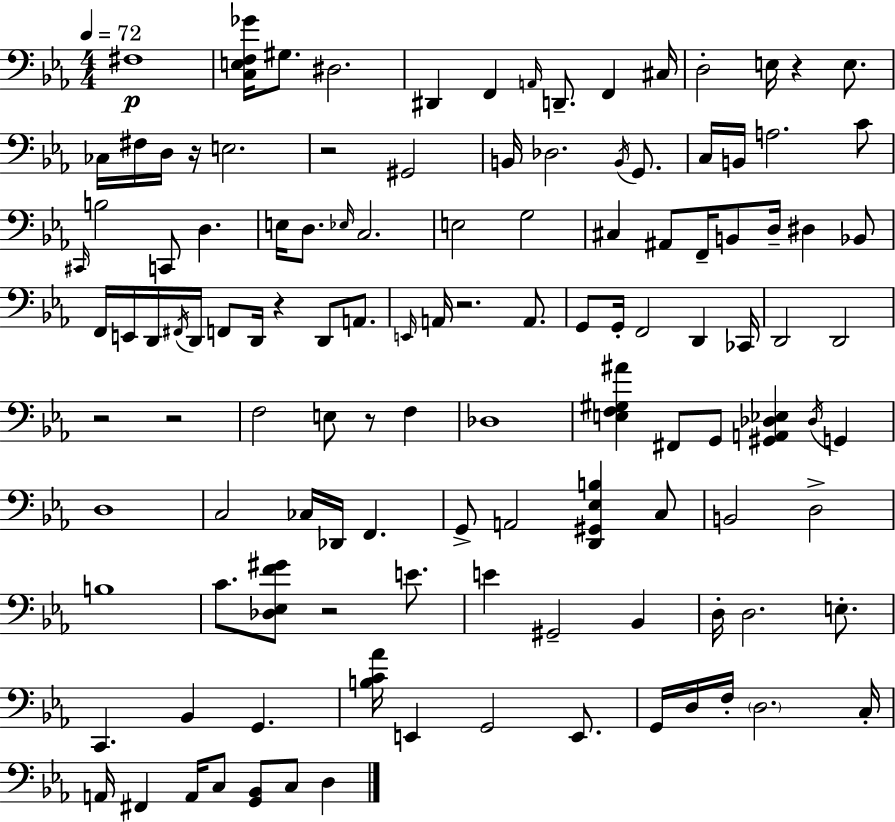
X:1
T:
M:4/4
L:1/8
Q:1/4=72
K:Cm clef=bass
!p!^F,8 | [C,=E,F,_G]/2 ^G,3/2 ^D,6 | ^D,,2 F,,2 {=A,,/2} !tenuto!=D,,3/2 F,,2 ^C,/2 | .D,4 =E,/2 z2 =E,3/2 |
_C,/2 ^F,/2 D,/2 z/2 =E,6 | z4 ^G,,4 | =B,,/2 _D,6 {/=B,,/2} G,,3/2 | C,/2 =B,,/2 =A,6 C |
{^C,,/2} =B,4 =C,, D,3 | =E,/2 D,3/2 {_E,/2} C,6 | =E,4 G,4 | ^C,2 ^A,, !tenuto!F,,/2 =B,, !tenuto!D,/2 ^D,2 _B,, |
F,,/2 =E,,/2 D,,/2 {/^F,,/2} D,,/2 =F,, D,,/2 z2 D,, =A,,3/2 | {=E,,/2} =A,,/2 z6 =A,,3/2 | G,, .G,,/2 F,,4 D,,2 _C,,/2 | D,,4 D,,4 |
z4 z4 | F,4 =E, z F,2 | _D,8 | [=E,F,^G,^A]2 ^F,, =G,, [^G,,=A,,_D,_E,]2 {/_D,/2} =G,,2 |
D,8 | C,4 _C,/2 _D,,/2 F,,3 | !accent!G,, =A,,4 [D,,^G,,E,=B,]2 C, | =B,,4 !accent!D,4 |
=B,8 | C3/2 [_D,E,F^G] z4 =E3/2 | =E2 !tenuto!^G,,4 B,,2 | .D,/2 D,6 .=E,3/2 |
C,,3 B,,2 G,,3 | [=B,CA]/2 =E,,2 G,,4 =E,,3/2 | G,,/2 D,/2 .F,/2 D,6 .C,/2 | =A,,/2 ^F,,2 =A,,/2 C, [G,,B,,] C, D,2 |]